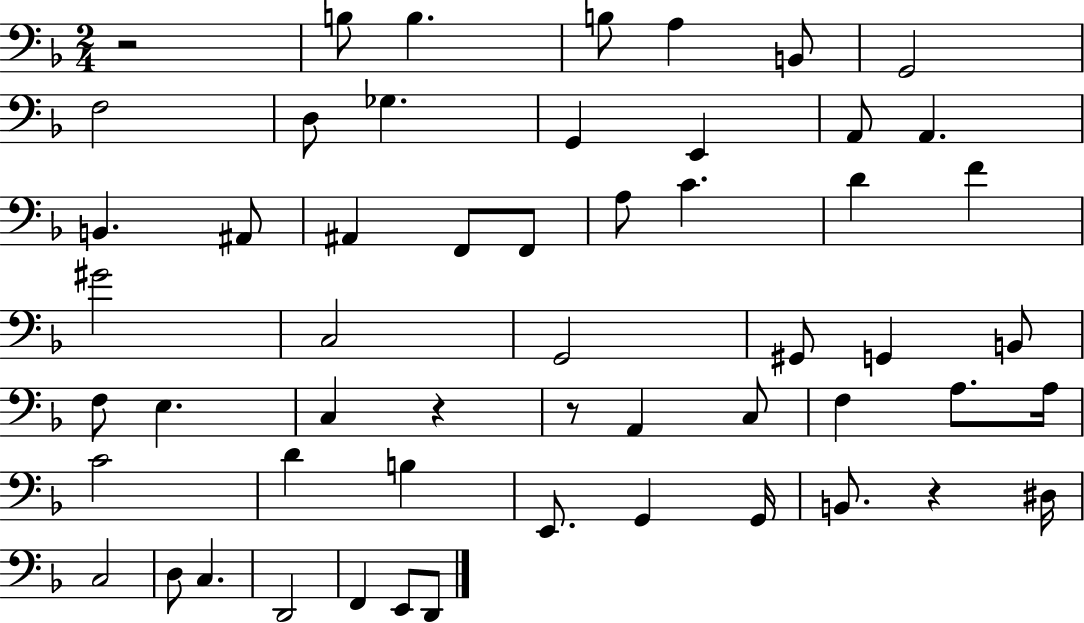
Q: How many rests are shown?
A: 4